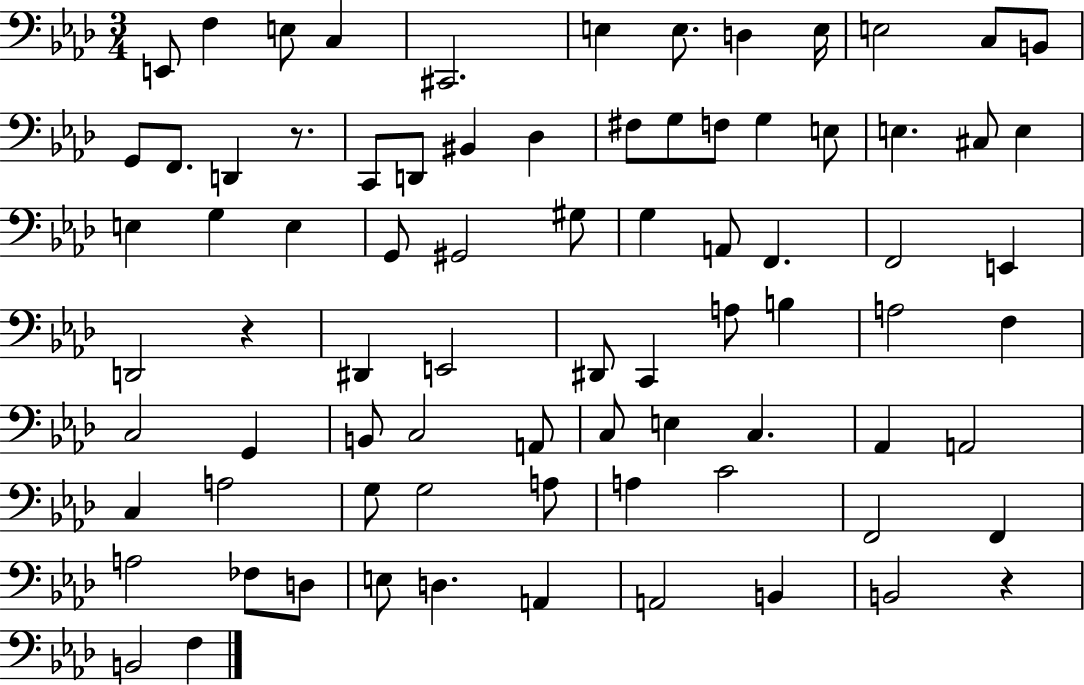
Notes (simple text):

E2/e F3/q E3/e C3/q C#2/h. E3/q E3/e. D3/q E3/s E3/h C3/e B2/e G2/e F2/e. D2/q R/e. C2/e D2/e B#2/q Db3/q F#3/e G3/e F3/e G3/q E3/e E3/q. C#3/e E3/q E3/q G3/q E3/q G2/e G#2/h G#3/e G3/q A2/e F2/q. F2/h E2/q D2/h R/q D#2/q E2/h D#2/e C2/q A3/e B3/q A3/h F3/q C3/h G2/q B2/e C3/h A2/e C3/e E3/q C3/q. Ab2/q A2/h C3/q A3/h G3/e G3/h A3/e A3/q C4/h F2/h F2/q A3/h Fb3/e D3/e E3/e D3/q. A2/q A2/h B2/q B2/h R/q B2/h F3/q